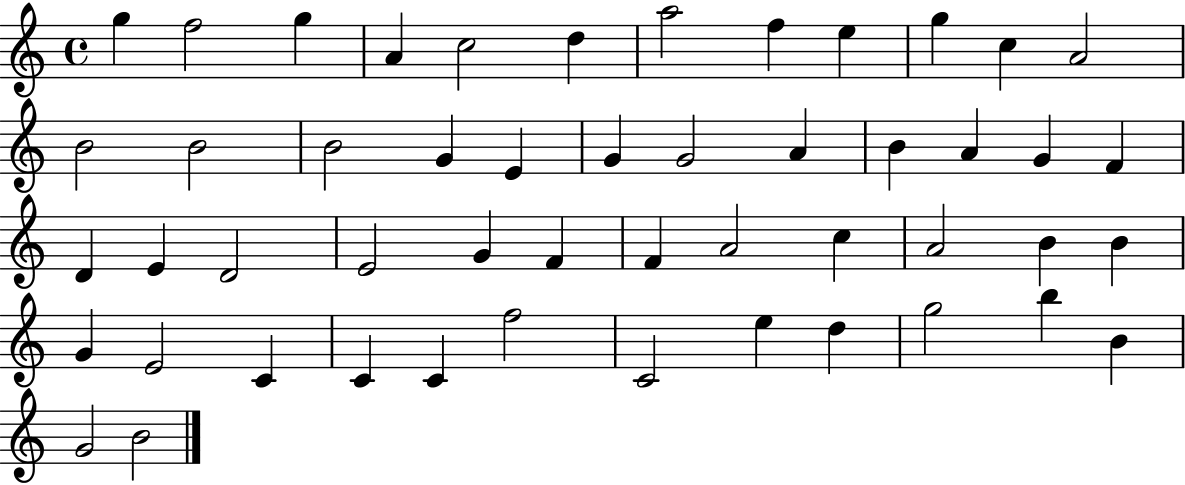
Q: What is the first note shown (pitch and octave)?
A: G5